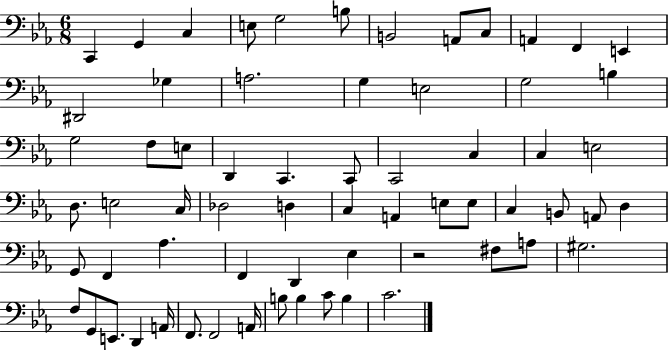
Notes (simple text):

C2/q G2/q C3/q E3/e G3/h B3/e B2/h A2/e C3/e A2/q F2/q E2/q D#2/h Gb3/q A3/h. G3/q E3/h G3/h B3/q G3/h F3/e E3/e D2/q C2/q. C2/e C2/h C3/q C3/q E3/h D3/e. E3/h C3/s Db3/h D3/q C3/q A2/q E3/e E3/e C3/q B2/e A2/e D3/q G2/e F2/q Ab3/q. F2/q D2/q Eb3/q R/h F#3/e A3/e G#3/h. F3/e G2/e E2/e. D2/q A2/s F2/e. F2/h A2/s B3/e B3/q C4/e B3/q C4/h.